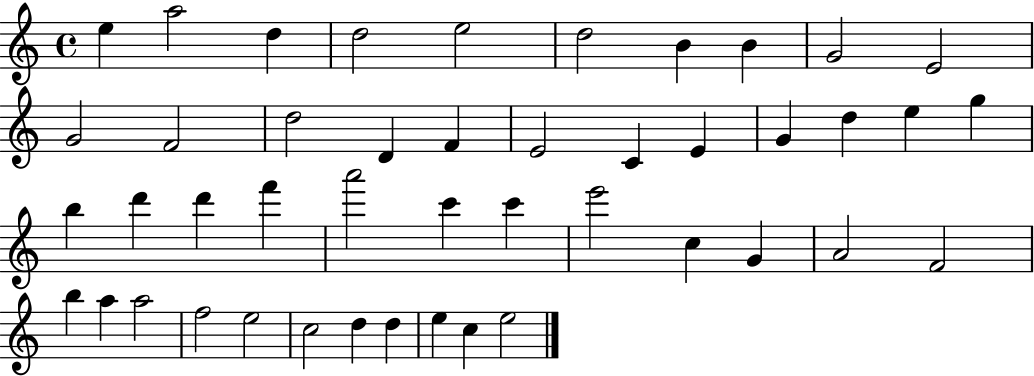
E5/q A5/h D5/q D5/h E5/h D5/h B4/q B4/q G4/h E4/h G4/h F4/h D5/h D4/q F4/q E4/h C4/q E4/q G4/q D5/q E5/q G5/q B5/q D6/q D6/q F6/q A6/h C6/q C6/q E6/h C5/q G4/q A4/h F4/h B5/q A5/q A5/h F5/h E5/h C5/h D5/q D5/q E5/q C5/q E5/h